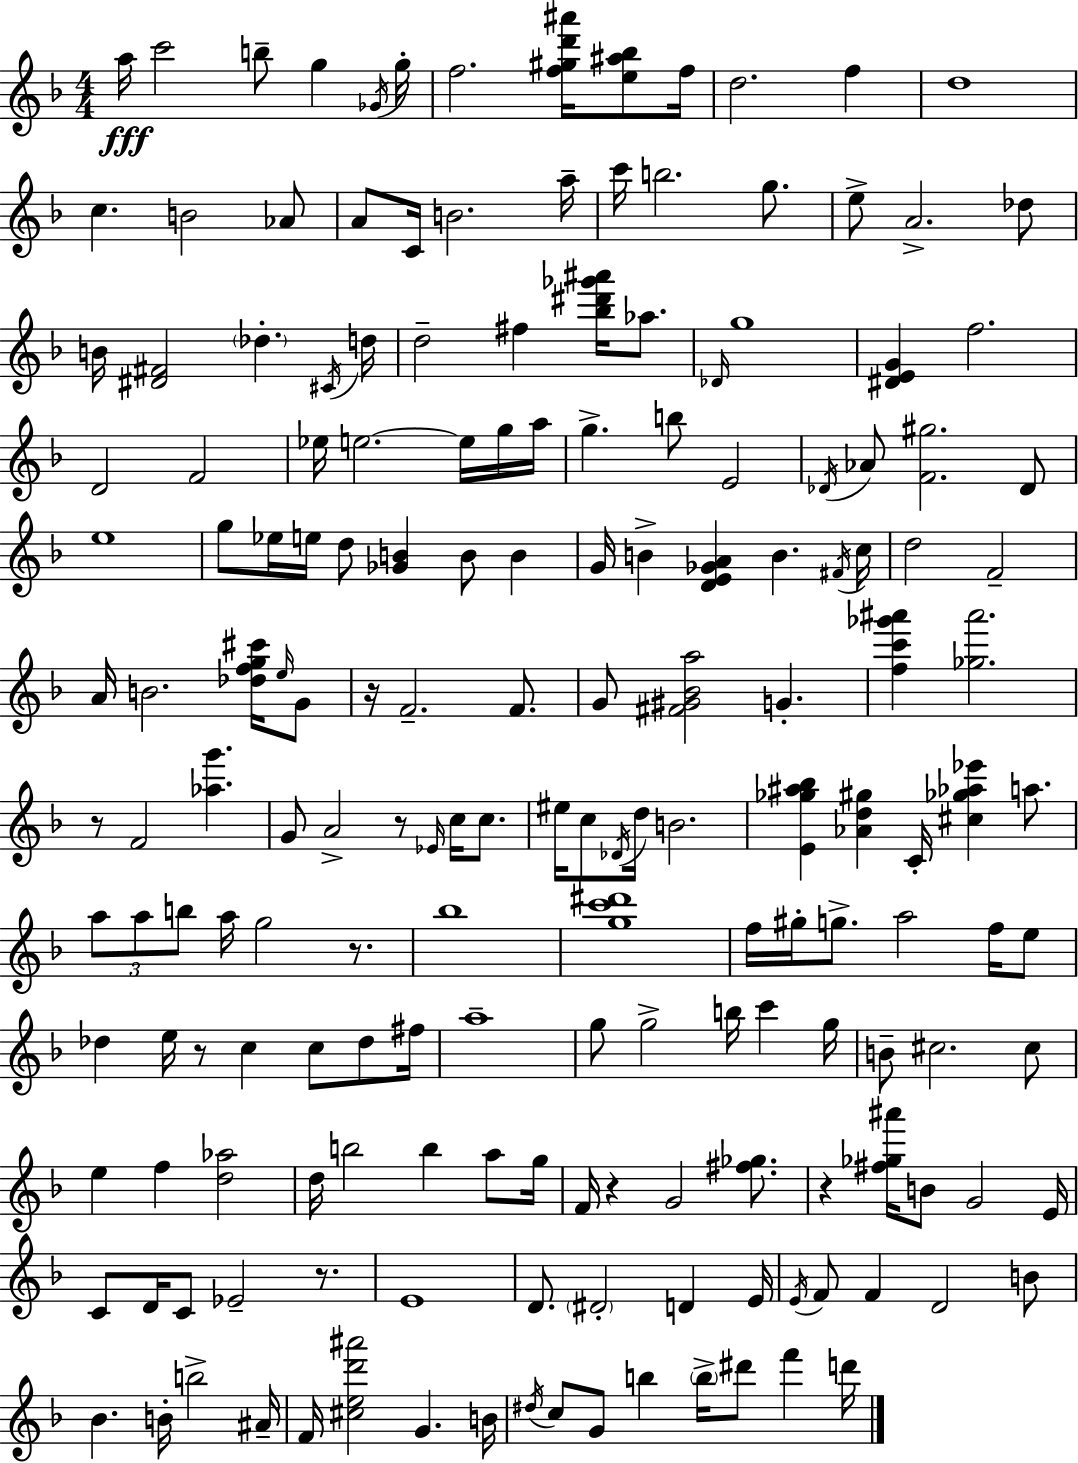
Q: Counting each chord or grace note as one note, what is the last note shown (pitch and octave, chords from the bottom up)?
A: D6